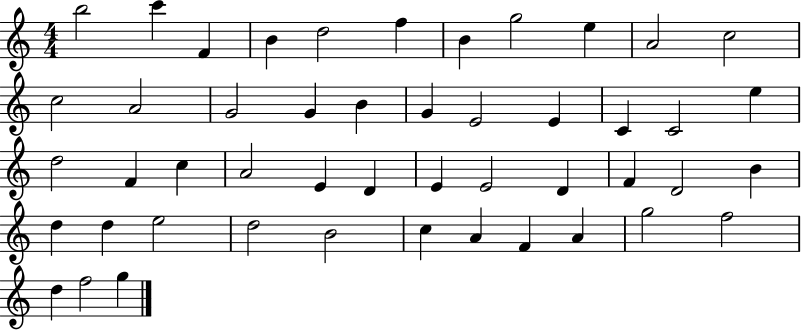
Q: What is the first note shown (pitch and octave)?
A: B5